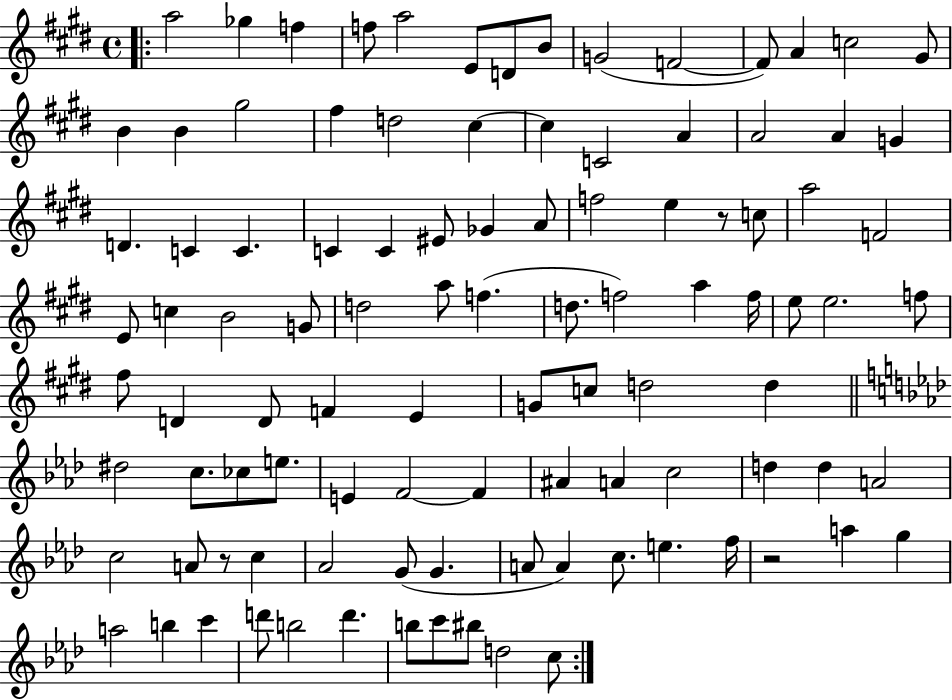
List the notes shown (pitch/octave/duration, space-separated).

A5/h Gb5/q F5/q F5/e A5/h E4/e D4/e B4/e G4/h F4/h F4/e A4/q C5/h G#4/e B4/q B4/q G#5/h F#5/q D5/h C#5/q C#5/q C4/h A4/q A4/h A4/q G4/q D4/q. C4/q C4/q. C4/q C4/q E#4/e Gb4/q A4/e F5/h E5/q R/e C5/e A5/h F4/h E4/e C5/q B4/h G4/e D5/h A5/e F5/q. D5/e. F5/h A5/q F5/s E5/e E5/h. F5/e F#5/e D4/q D4/e F4/q E4/q G4/e C5/e D5/h D5/q D#5/h C5/e. Cb5/e E5/e. E4/q F4/h F4/q A#4/q A4/q C5/h D5/q D5/q A4/h C5/h A4/e R/e C5/q Ab4/h G4/e G4/q. A4/e A4/q C5/e. E5/q. F5/s R/h A5/q G5/q A5/h B5/q C6/q D6/e B5/h D6/q. B5/e C6/e B#5/e D5/h C5/e